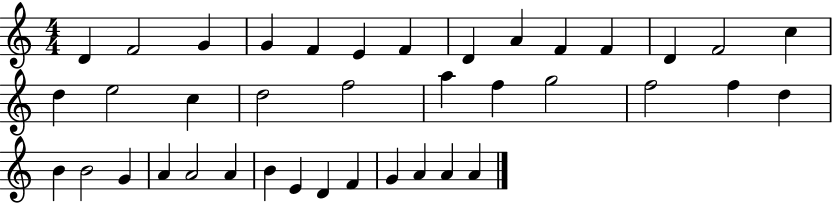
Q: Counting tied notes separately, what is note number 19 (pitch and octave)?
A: F5